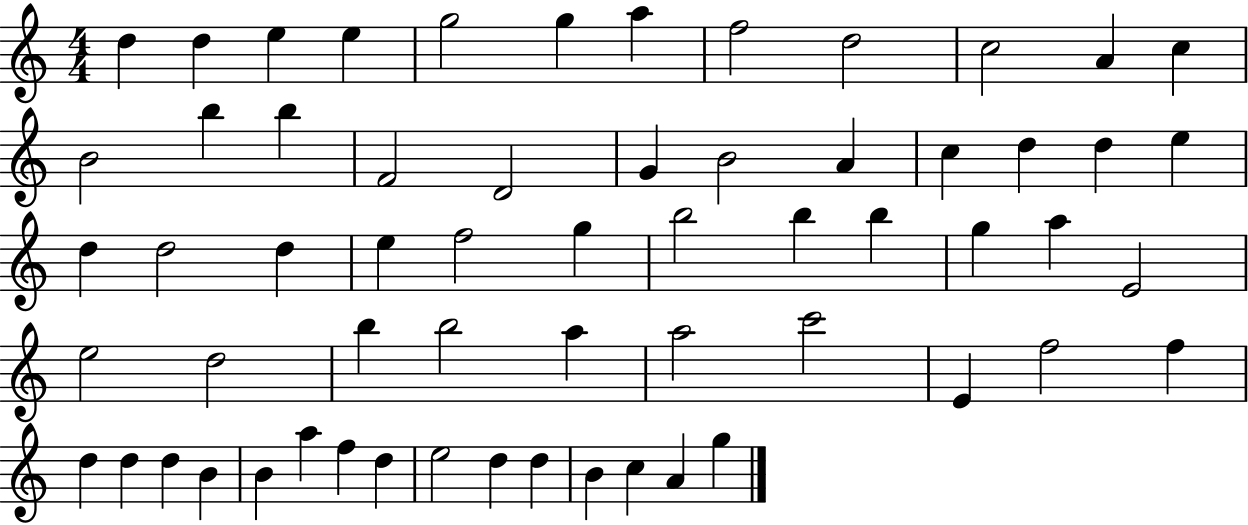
X:1
T:
M:4/4
L:1/8
K:C
d2 d2 e2 e2 | g4 g2 a2 | f4 d4 | c4 A2 c2 |
B4 b2 b2 | F4 D4 | G2 B4 A2 | c2 d2 d2 e2 |
d2 d4 d2 | e2 f4 g2 | b4 b2 b2 | g2 a2 E4 |
e4 d4 | b2 b4 a2 | a4 c'4 | E2 f4 f2 |
d2 d2 d2 B2 | B2 a2 f2 d2 | e4 d2 d2 | B2 c2 A2 g2 |]